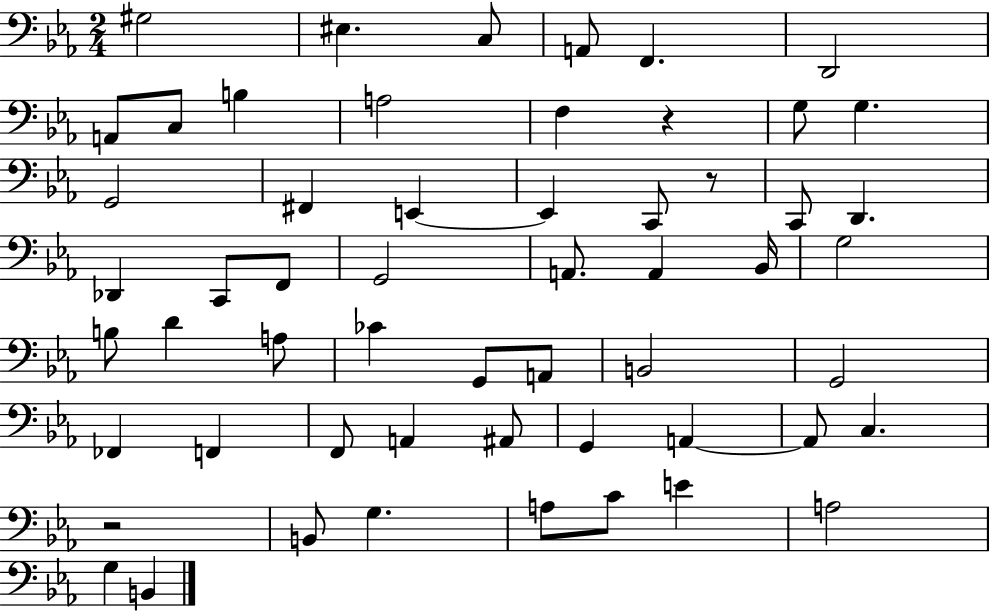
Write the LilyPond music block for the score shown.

{
  \clef bass
  \numericTimeSignature
  \time 2/4
  \key ees \major
  gis2 | eis4. c8 | a,8 f,4. | d,2 | \break a,8 c8 b4 | a2 | f4 r4 | g8 g4. | \break g,2 | fis,4 e,4~ | e,4 c,8 r8 | c,8 d,4. | \break des,4 c,8 f,8 | g,2 | a,8. a,4 bes,16 | g2 | \break b8 d'4 a8 | ces'4 g,8 a,8 | b,2 | g,2 | \break fes,4 f,4 | f,8 a,4 ais,8 | g,4 a,4~ | a,8 c4. | \break r2 | b,8 g4. | a8 c'8 e'4 | a2 | \break g4 b,4 | \bar "|."
}